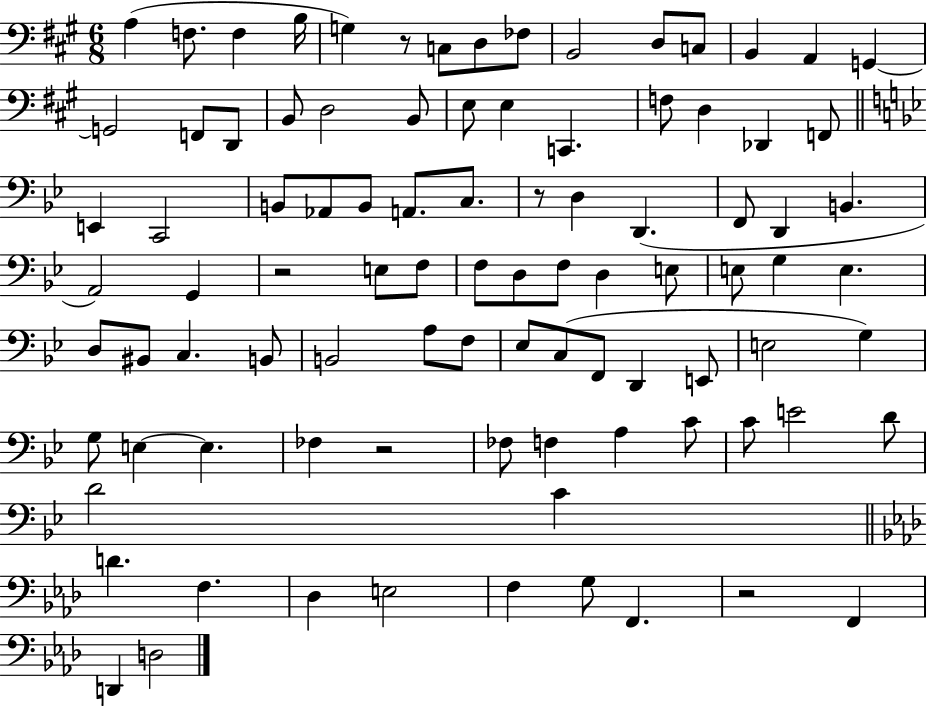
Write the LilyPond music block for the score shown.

{
  \clef bass
  \numericTimeSignature
  \time 6/8
  \key a \major
  a4( f8. f4 b16 | g4) r8 c8 d8 fes8 | b,2 d8 c8 | b,4 a,4 g,4~ | \break g,2 f,8 d,8 | b,8 d2 b,8 | e8 e4 c,4. | f8 d4 des,4 f,8 | \break \bar "||" \break \key g \minor e,4 c,2 | b,8 aes,8 b,8 a,8. c8. | r8 d4 d,4.( | f,8 d,4 b,4. | \break a,2) g,4 | r2 e8 f8 | f8 d8 f8 d4 e8 | e8 g4 e4. | \break d8 bis,8 c4. b,8 | b,2 a8 f8 | ees8 c8( f,8 d,4 e,8 | e2 g4) | \break g8 e4~ e4. | fes4 r2 | fes8 f4 a4 c'8 | c'8 e'2 d'8 | \break d'2 c'4 | \bar "||" \break \key aes \major d'4. f4. | des4 e2 | f4 g8 f,4. | r2 f,4 | \break d,4 d2 | \bar "|."
}